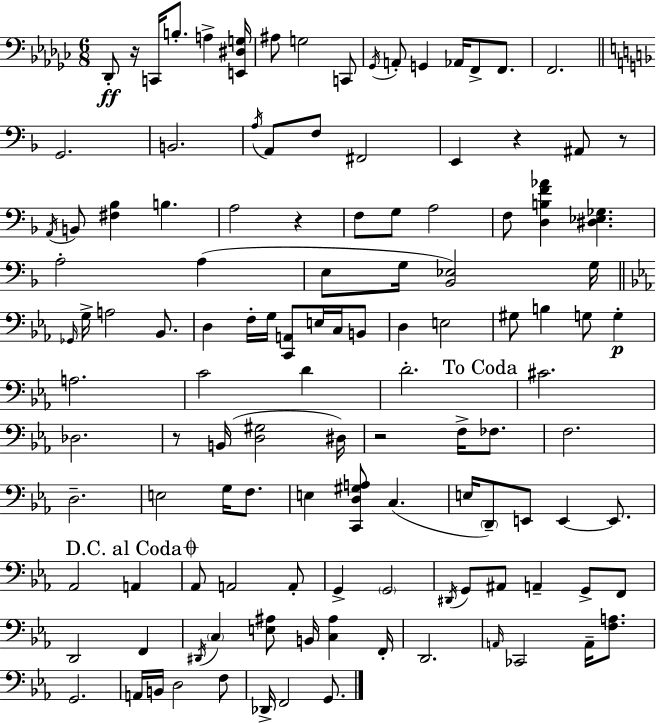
{
  \clef bass
  \numericTimeSignature
  \time 6/8
  \key ees \minor
  des,8-.\ff r16 c,16 b8.-. a4-> <e, dis g>16 | ais8 g2 c,8 | \acciaccatura { ges,16 } a,8-. g,4 aes,16 f,8-> f,8. | f,2. | \break \bar "||" \break \key d \minor g,2. | b,2. | \acciaccatura { a16 } a,8 f8 fis,2 | e,4 r4 ais,8 r8 | \break \acciaccatura { a,16 } b,8 <fis bes>4 b4. | a2 r4 | f8 g8 a2 | f8 <d b f' aes'>4 <dis ees ges>4. | \break a2-. a4( | e8 g16 <bes, ees>2) g16 | \bar "||" \break \key ees \major \grace { ges,16 } g16-> a2 bes,8. | d4 f16-. g16 <c, a,>8 e16 c16 b,8 | d4 e2 | gis8 b4 g8 g4-.\p | \break a2. | c'2 d'4 | d'2.-. | \once \override Score.RehearsalMark.break-visibility = #begin-of-line-invisible \once \override Score.RehearsalMark.self-alignment-X = #RIGHT \mark "To Coda" cis'2. | \break des2. | r8 b,16( <d gis>2 dis16) | r2 f16-> fes8. | f2. | \break d2.-- | e2 g16 f8. | e4 <c, d gis a>8 c4.( | e16 \parenthesize d,8--) e,8 e,4~ e,8. | \break aes,2 a,4 | \once \override Score.RehearsalMark.break-visibility = #begin-of-line-invisible \once \override Score.RehearsalMark.self-alignment-X = #RIGHT \mark "D.C. al Coda" <>^\markup { \musicglyph "scripts.coda" } aes,8 a,2 a,8-. | g,4-> \parenthesize g,2 | \acciaccatura { dis,16 } g,8 ais,8 a,4-- g,8-> f,8 | \break d,2 f,4 | \acciaccatura { dis,16 } \parenthesize c4 <e ais>8 b,16 <c ais>4 f,16-. | d,2. | \grace { a,16 } ces,2 a,16-- <f a>8. | \break g,2. | a,16 b,16 d2 f8 | des,16-> f,2 g,8. | \bar "|."
}